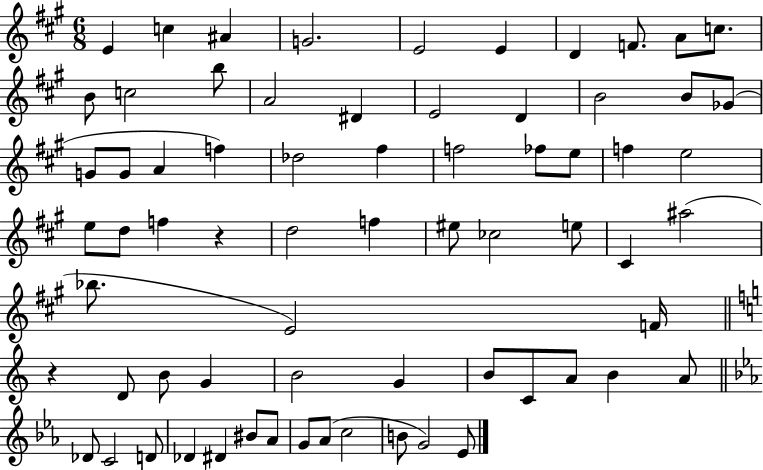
X:1
T:
M:6/8
L:1/8
K:A
E2 =c2 ^A2 | =G6 | E4 E2 | D2 =F3/2 A =c3/2 |
B =c4 b | A4 ^D2 | E4 D2 | B4 B (_G |
=G =G A2 =f2) | _d4 f2 | =f4 _f e | =f2 e4 |
e d =f2 z2 | d4 =f2 | ^e _c4 =e | C2 (^a4 |
_b3/2 E4) =F/2 ||
K:C
z2 D B G2 | B4 G2 | B C A B2 A ||
K:Cm
_D C4 =D | _D2 ^D2 ^B A | G (A c4 | =B G4) E |]